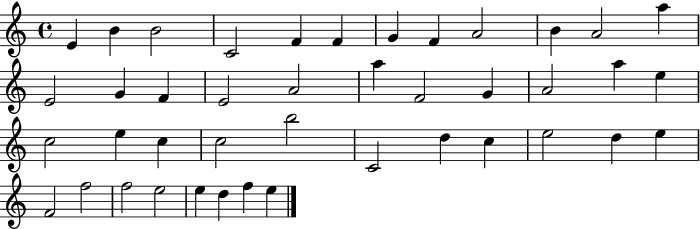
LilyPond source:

{
  \clef treble
  \time 4/4
  \defaultTimeSignature
  \key c \major
  e'4 b'4 b'2 | c'2 f'4 f'4 | g'4 f'4 a'2 | b'4 a'2 a''4 | \break e'2 g'4 f'4 | e'2 a'2 | a''4 f'2 g'4 | a'2 a''4 e''4 | \break c''2 e''4 c''4 | c''2 b''2 | c'2 d''4 c''4 | e''2 d''4 e''4 | \break f'2 f''2 | f''2 e''2 | e''4 d''4 f''4 e''4 | \bar "|."
}